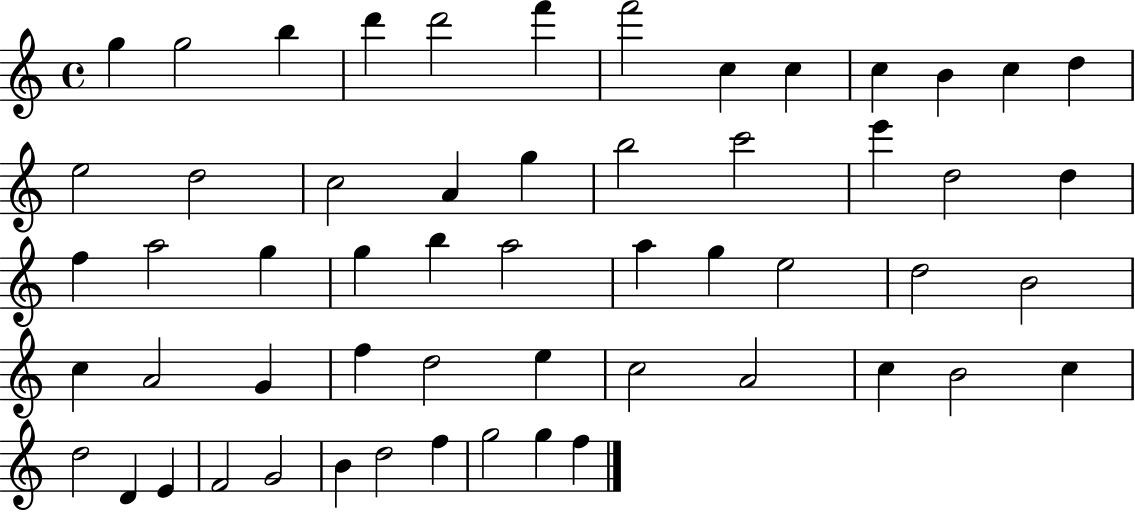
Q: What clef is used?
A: treble